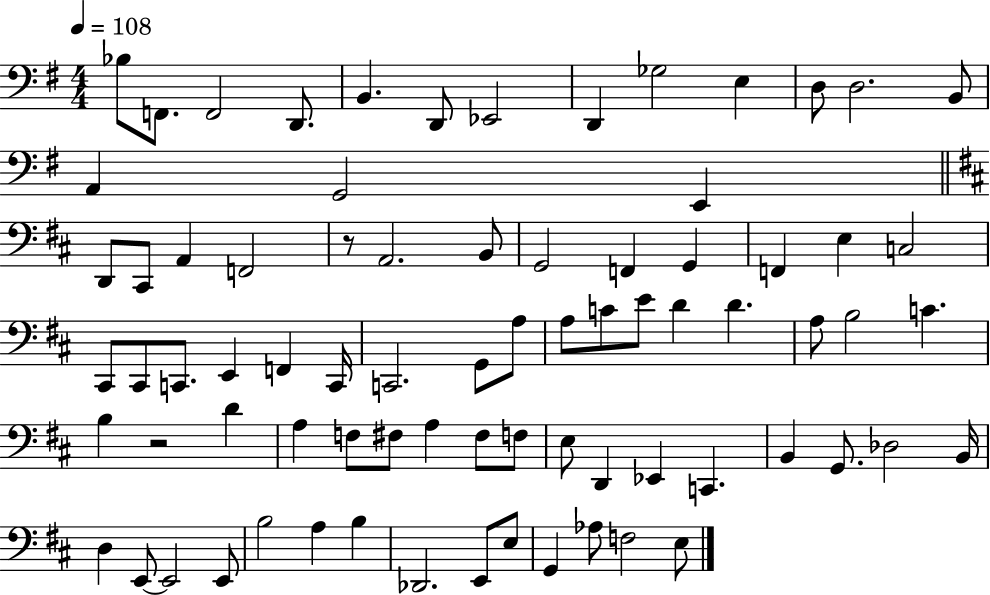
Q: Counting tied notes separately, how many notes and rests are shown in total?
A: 77